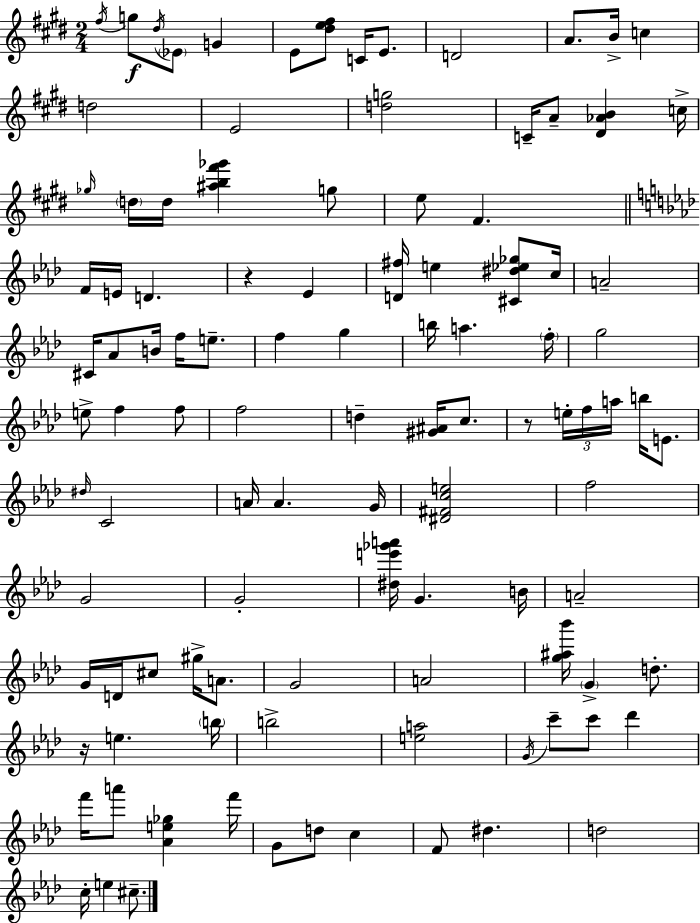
X:1
T:
M:2/4
L:1/8
K:E
{/f/2} !f!=g {/d/2} _E =G2 | E [def] =C/2 E3/2 | =D4 | A3/2 !accent!B/2 =c2 |
=d4 | E4 | [=d=g]4 | !tenuto!=C/2 !tenuto!A [D_AB]2 !accent!=c/2 |
{_g/2} =d/2 =d/2 [^abf'_g']2 =g | e F3 ||
K:Ab
F/2 =E/2 =D3 | z2 E2 | [=D^f]/2 =e2 [^C^d_e_g] =c/2 | !tenuto!=A4 |
^C/2 A =B/2 f/2 !tenuto!=e3/2 | f2 g2 | =b/2 =a3 .f/2 | g4 |
!accent!=e f2 f | f4 | !tenuto!=d2 [^G^A]/2 c3/2 | z (3.=e/2 f/2 =a/2 =b/2 =E3/2 |
{^d/2} C4 | =A/2 =A3 G/2 | [^D^Fc=e]4 | f4 |
G4 | .G4 | [^d=e'_g'=a']/2 =G3 =B/2 | !tenuto!=A4 |
G/2 =D/2 ^c !accent!^g/2 =A3/2 | G4 | =A4 | [g^ab']/2 !accent!G2 .=d3/2 |
z/2 =e3 =b/2 | !accent!=b4 | [=e=a]4 | {/G/2} !tenuto!c' c' d'2 |
f'/2 =a' [_A=e_g]2 f'/2 | G =d c2 | F ^d3 | =d4 |
.c/2 =e2 !tenuto!^c3/2 |]